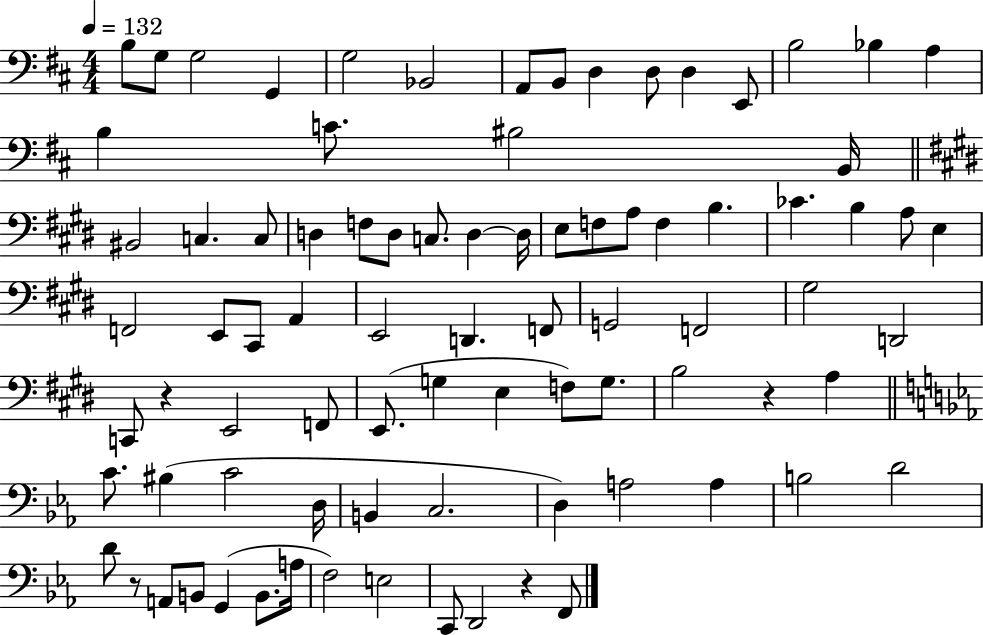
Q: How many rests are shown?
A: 4